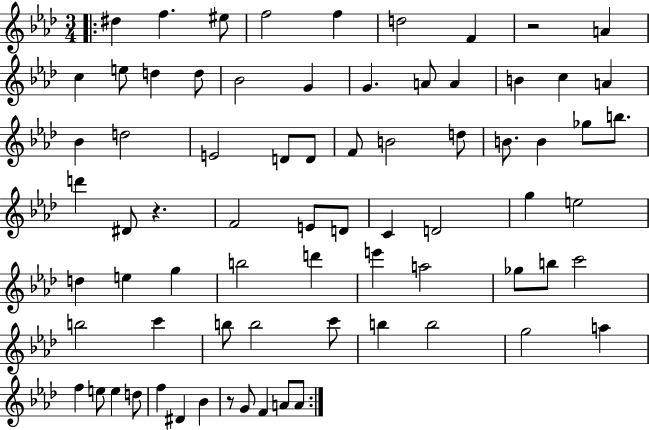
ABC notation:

X:1
T:
M:3/4
L:1/8
K:Ab
|: ^d2 f3 ^e | f4 f2 | =d4 F2 | z4 =A2 |
c2 =e =d2 =d | B4 G2 | G3 =A =A2 | =B2 c2 =A2 |
B2 =d4 | =E4 =D =D | F =B4 =d | =B3/2 =B2 _g =b3/2 |
=d'2 ^D z3 | F4 =E =D | C2 =D4 | g2 =e4 |
=d2 =e2 g2 | =b4 =d'2 | =e'2 =a4 | _g =b c'4 |
=b4 c'2 | =b =b4 c' | =b2 =b4 | g4 =a2 |
f2 =e =e2 =d | f2 ^D2 B2 | z G F2 =A =A :|